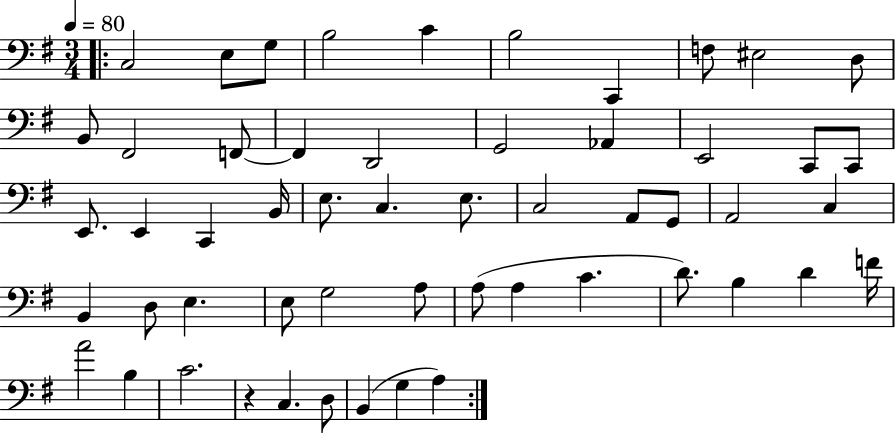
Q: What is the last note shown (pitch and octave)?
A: A3